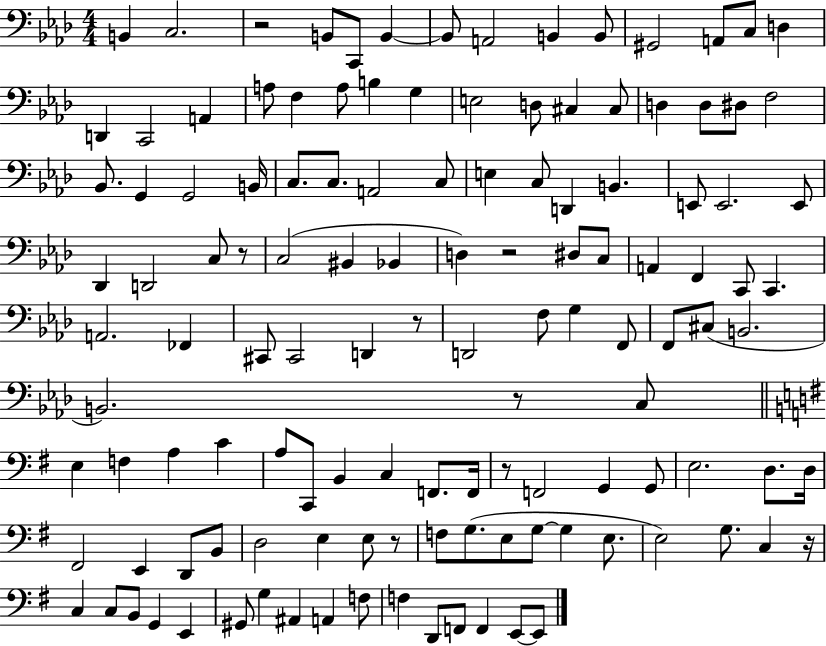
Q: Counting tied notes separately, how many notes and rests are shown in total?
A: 127